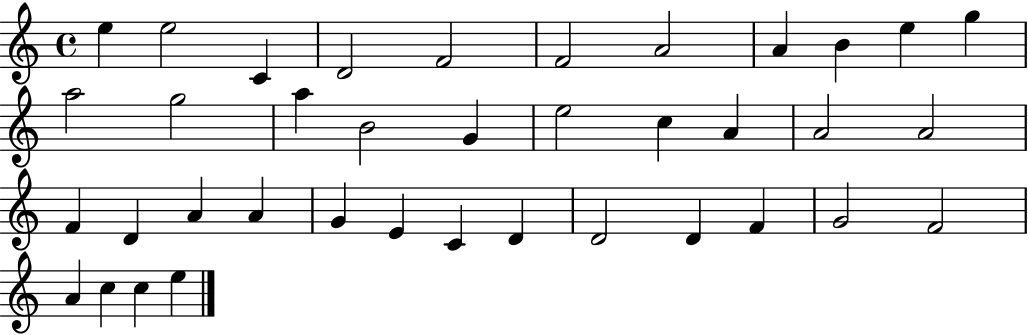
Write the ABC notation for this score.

X:1
T:
M:C
L:1/8
K:C
e2 e4 C2 | D4 F4 | F4 A4 | A2 B2 e2 g2 |
a4 g4 | a2 B4 G2 | e4 c2 A2 | A4 A4 |
F2 D2 A2 A2 | G2 E2 C2 D2 | D4 D2 F2 | G4 F4 |
A2 c2 c2 e2 |]